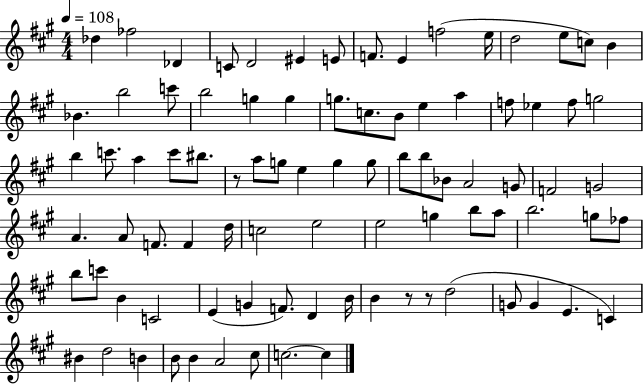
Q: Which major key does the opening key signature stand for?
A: A major